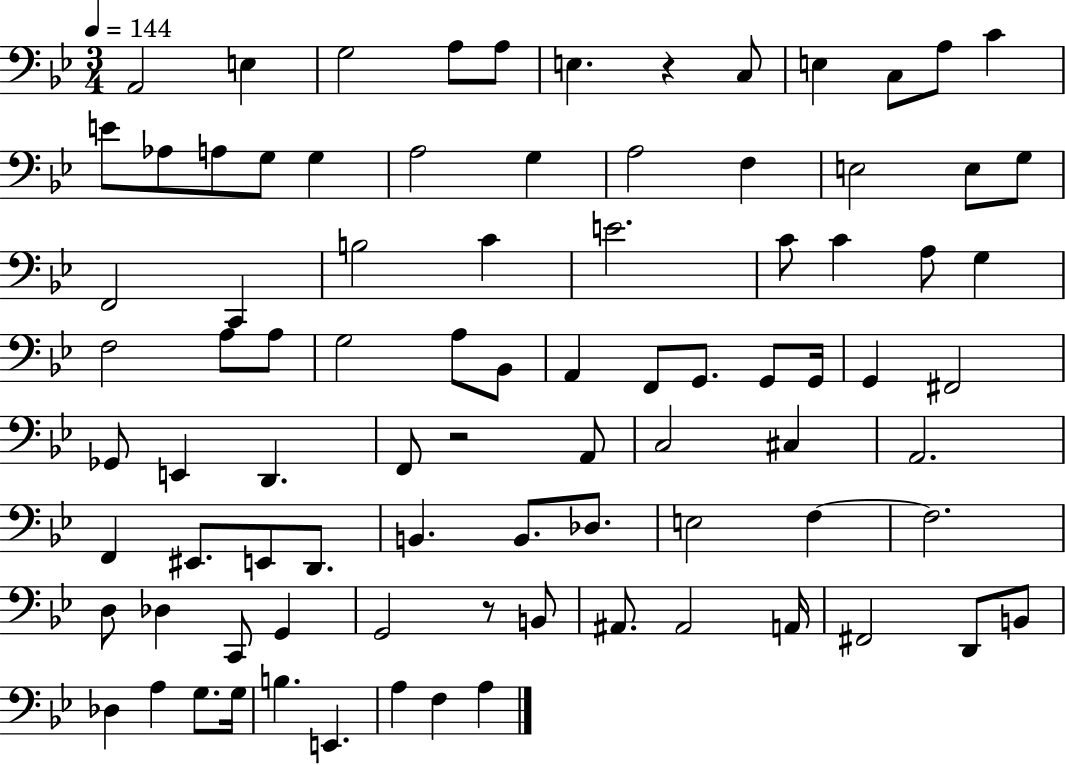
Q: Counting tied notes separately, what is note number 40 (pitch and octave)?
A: F2